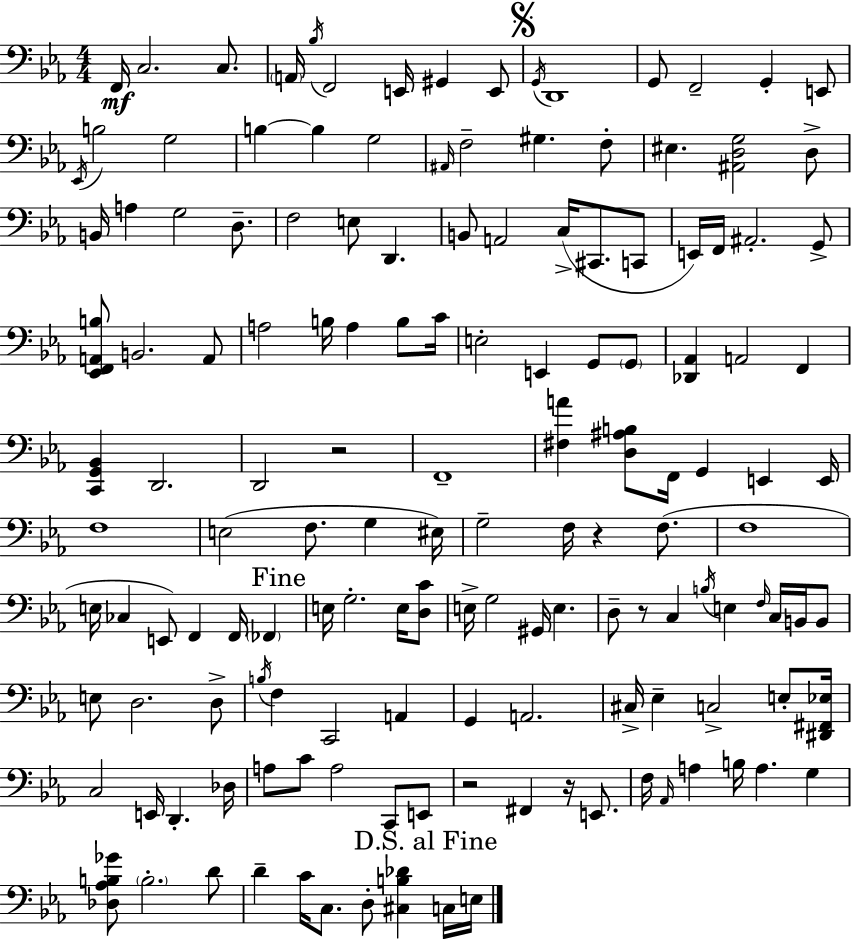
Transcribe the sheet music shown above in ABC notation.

X:1
T:
M:4/4
L:1/8
K:Cm clef=bass
!mf!F,,/2 C,6 C,3/2 | =A,,/2 {/B,/2} F,,4 =E,,/2 ^G,,2 =E,, !segno!| {/G,,/2} D,,8 | G,, !tenuto!F,,4 .G,,2 =E,, |
{/E,,/2} =B,4 G,4 | =B,2- =B,2 G,4 | {^A,,/2} !tenuto!F,4 ^G,3 .F, | ^E,3 [^A,,D,G,]4 !accent!D, |
=B,,/2 =A,2 G,4 !tenuto!D,3/2 | F,4 =E, D,,3 | =B,, =A,,4 (!accent!C,/2 ^C,,3/2 =C,, | =E,,/2) F,,/2 .^A,,6 !accent!G,, |
[E,,F,,=A,,=B,] =B,,6 =A,, | =A,4 =B,/2 =A,2 =B, C/2 | .=E,4 =E,,2 G,, G,, | [_D,,A,,]2 =A,,4 F,,2 |
[C,,G,,B,,]2 D,,6 | D,,4 z4 | !tenuto!F,,8 | [^F,=A]2 [D,^A,=B,] =F,,/2 G,,2 =E,,2 =E,,/2 |
F,8 | (=E,4 F,3/2 G,2 ^E,/2) | !tenuto!G,4 F,/2 z2 (F,3/2 | F,8 |
=E,/2 _C,2 =E,,) F,,2 F,,/2 _F,,2 "^Fine"| =E,/2 .G,6 =E,/2 [D,C] | !accent!=E,/2 G,4 ^G,,/2 =E,3 | !tenuto!D, z C,2 {/=B,/2} =E,2 {F,/2} C,/2 =B,,/2 =B,, |
=E, D,6 !accent!D, | {/=B,/2} F,2 C,,4 =A,,2 | G,,2 =A,,6 | !accent!^C,/2 !tenuto!E,2 !accent!=C,4 .=E, [^D,,^F,,_E,]/2 |
C,4 =E,,/2 .D,,3 _D,/2 | =A, C =A,4 C,, =E,, | z4 ^F,,2 z/2 =E,,3/2 | F,/2 {A,,/2} =A,2 =B,/2 =A,3 G,2 |
[_D,A,=B,_G] .=B,6 =D | !tenuto!D2 C/2 C,3/2 .D, [^C,=B,_D]2 =C,/2 =E,/2 "^D.S. al Fine"|]